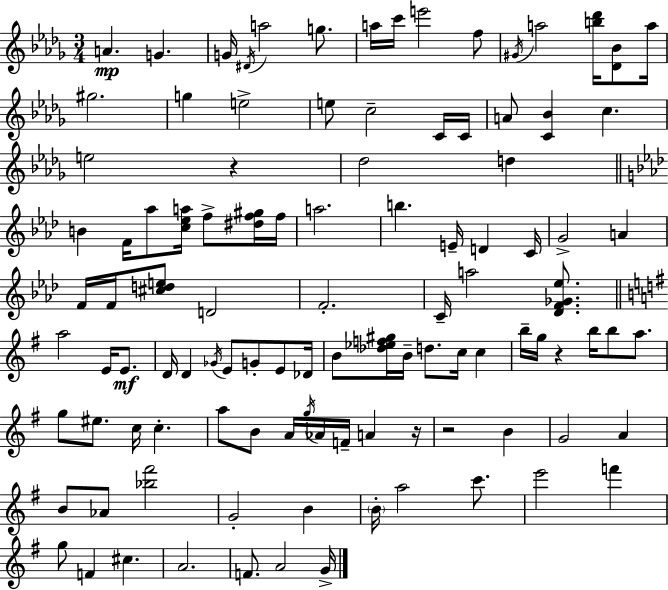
{
  \clef treble
  \numericTimeSignature
  \time 3/4
  \key bes \minor
  a'4.\mp g'4. | g'16 \acciaccatura { dis'16 } a''2 g''8. | a''16 c'''16 e'''2 f''8 | \acciaccatura { gis'16 } a''2 <b'' des'''>16 <des' bes'>8 a''16 | \break gis''2. | g''4 e''2-> | e''8 c''2-- c'16 c'16 | a'8 <c' bes'>4 c''4. | \break e''2 r4 | des''2 d''4 | \bar "||" \break \key f \minor b'4 f'16 aes''8 <c'' ees'' a''>16 f''8-> <dis'' f'' gis''>16 f''16 | a''2. | b''4. e'16-- d'4 c'16 | g'2-> a'4 | \break f'16 f'16 <cis'' d'' e''>8 d'2 | f'2.-. | c'16-- a''2 <des' f' ges' ees''>8. | \bar "||" \break \key g \major a''2 e'16 e'8.\mf | d'16 d'4 \acciaccatura { ges'16 } e'8 g'8-. e'8 des'16 | b'8 <des'' ees'' f'' gis''>16 b'16-- d''8. c''16 c''4 | b''16-- g''16 r4 b''16 b''8 a''8. | \break g''8 eis''8. c''16 c''4.-. | a''8 b'8 a'16 \acciaccatura { g''16 } aes'16 f'16-- a'4 r16 | r2 b'4 | g'2 a'4 | \break b'8 aes'8 <bes'' fis'''>2 | g'2-. b'4 | \parenthesize b'16-. a''2 c'''8. | e'''2 f'''4 | \break g''8 f'4 cis''4. | a'2. | f'8. a'2 g'16-> | \bar "|."
}